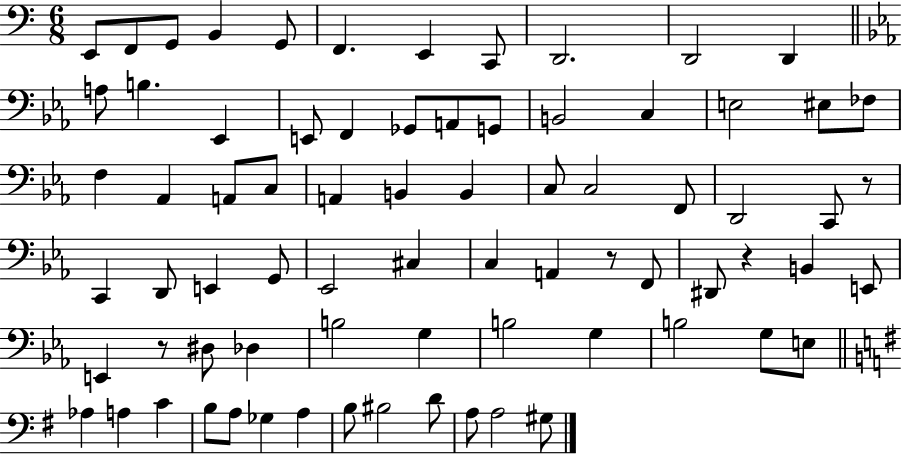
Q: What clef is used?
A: bass